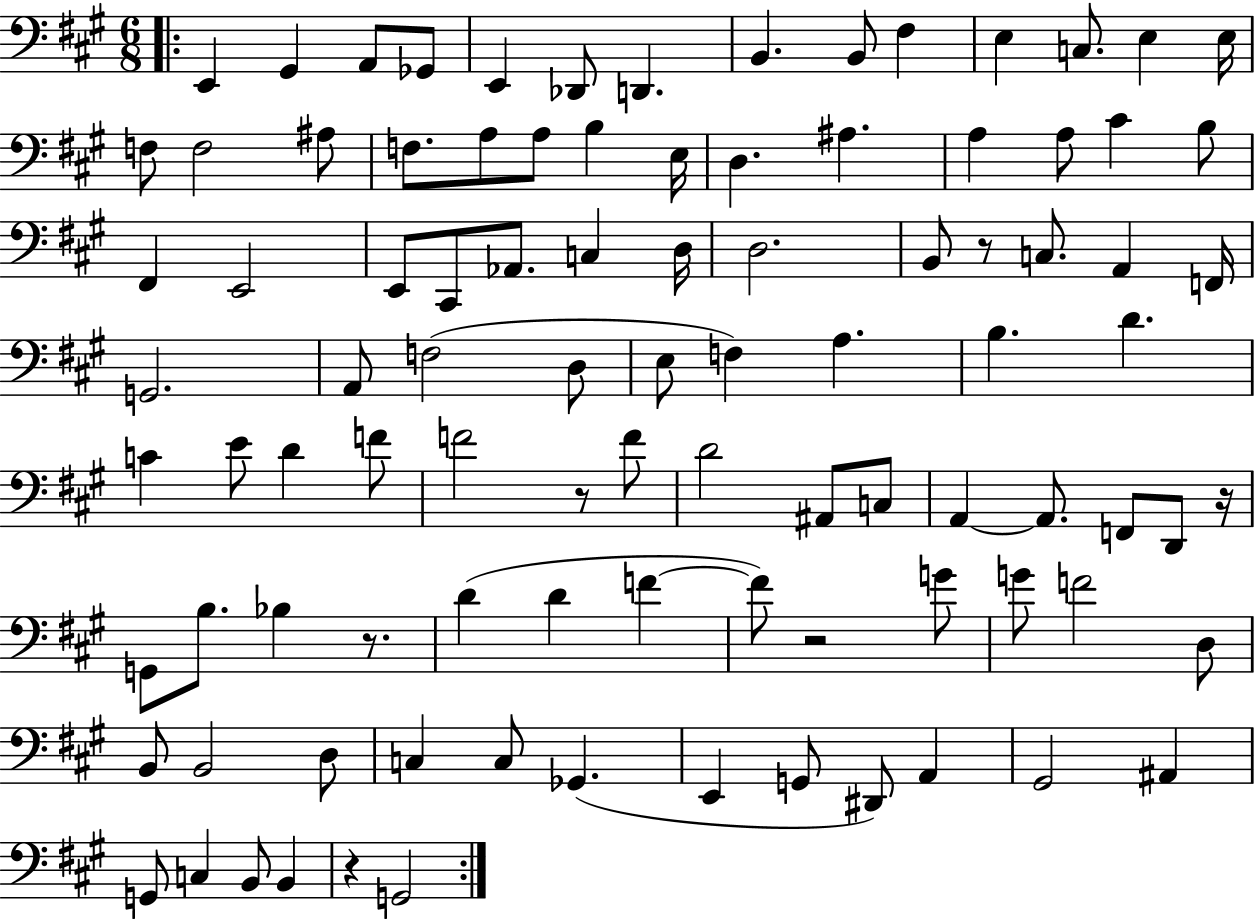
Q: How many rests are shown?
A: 6